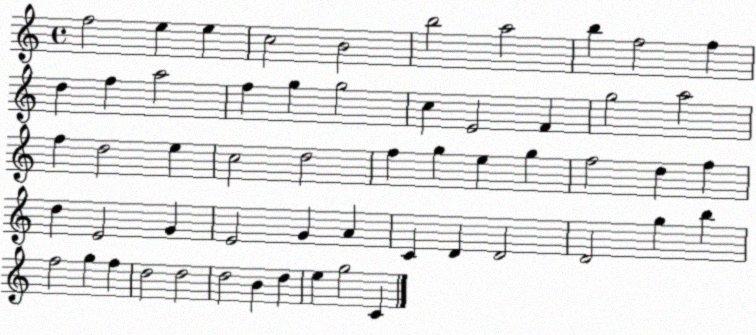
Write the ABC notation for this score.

X:1
T:
M:C
L:1/8
K:C
f4 e2 e2 | c4 B4 | b4 a4 | b2 f4 f2 |
d2 f2 a4 | f2 g2 g4 | c2 E4 F2 | g4 a4 |
f2 d4 e2 | c4 d4 | f2 g2 e2 g2 | f4 d2 f2 |
d2 E4 G2 | E4 G2 A2 | C2 D2 D4 | D4 g2 b2 |
f4 g2 f2 | d4 d4 | d4 B2 d2 | e2 g4 C2 |]